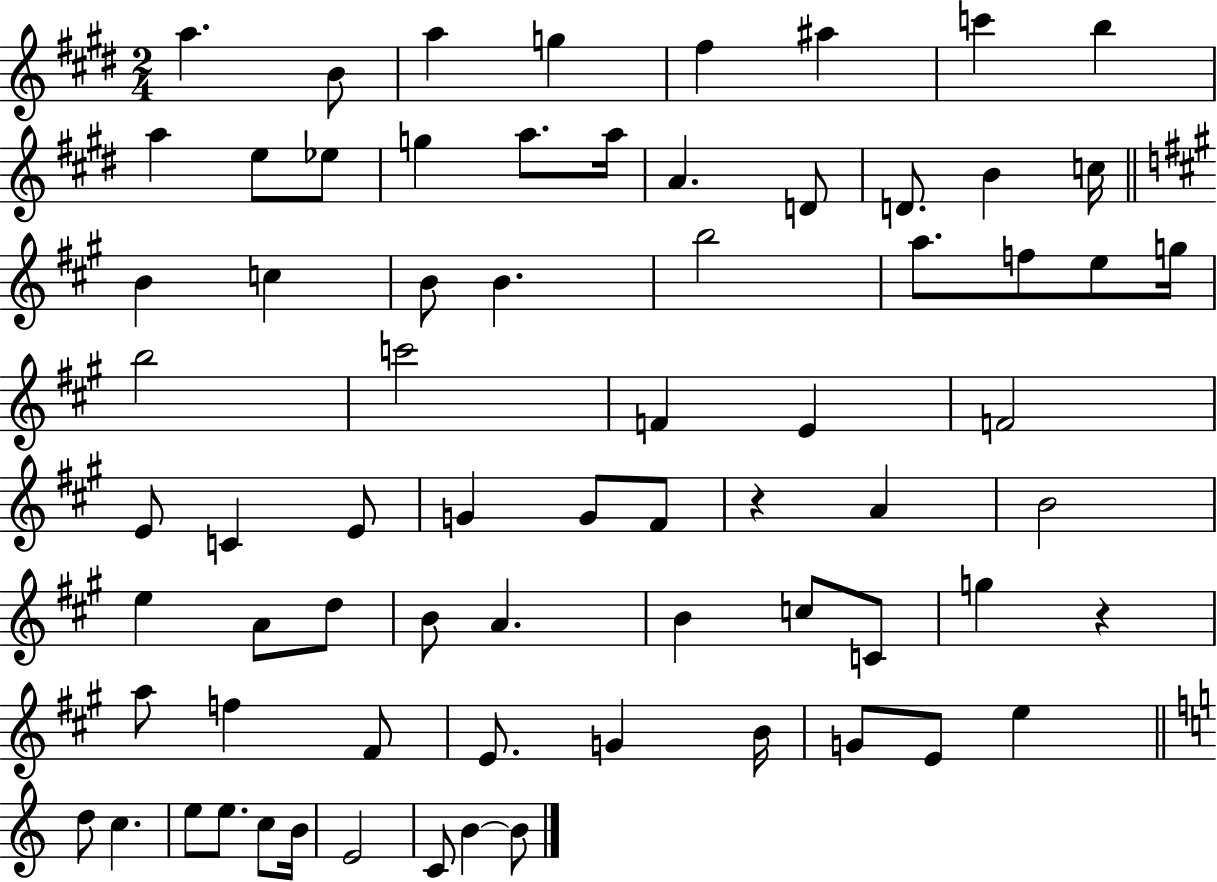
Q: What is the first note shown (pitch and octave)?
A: A5